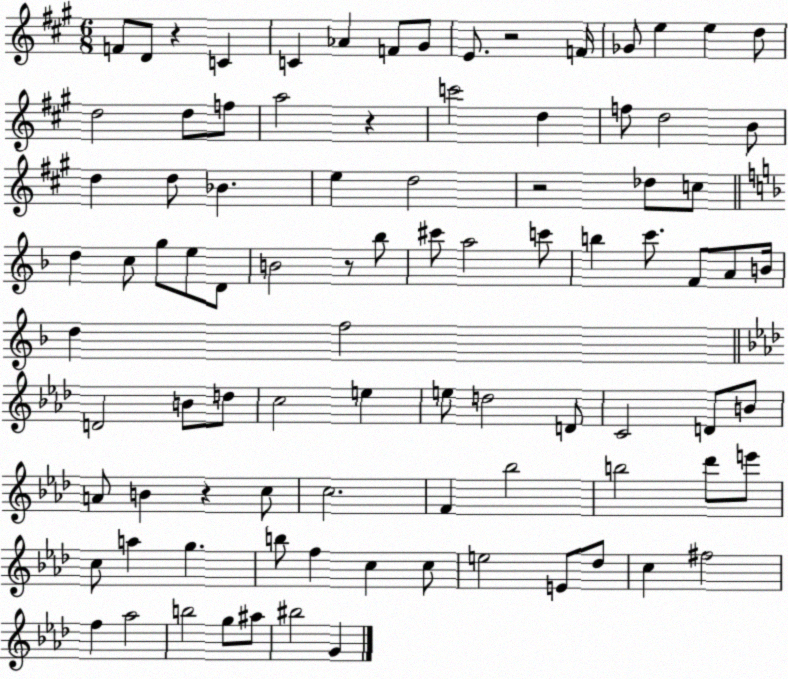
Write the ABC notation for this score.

X:1
T:
M:6/8
L:1/8
K:A
=F D z2 =C2 | =C2 _A2 =F G | E3/2 z4 =F/2 | _G e2 e2 d |
d4 d =f | a4 z2 | =c'4 d2 | =f d4 B |
d2 d _B3 | e2 d4 | z4 _d =c ||
K:Dm
d2 c g e D | =B4 z _b | ^c' a4 =c' | =b2 c'3/2 F A =B/2 |
d2 f4 ||
K:Ab
=D4 =B =d | c4 =e2 | =e =d4 =D | C4 =D =B |
=A =B2 z2 c | c6 | F2 b4 | =b4 d' =e' |
c =a2 g3 | =b f2 c2 c | =e4 =E d | c2 ^f4 |
f2 a4 | =b4 g ^a | ^b4 G2 |]